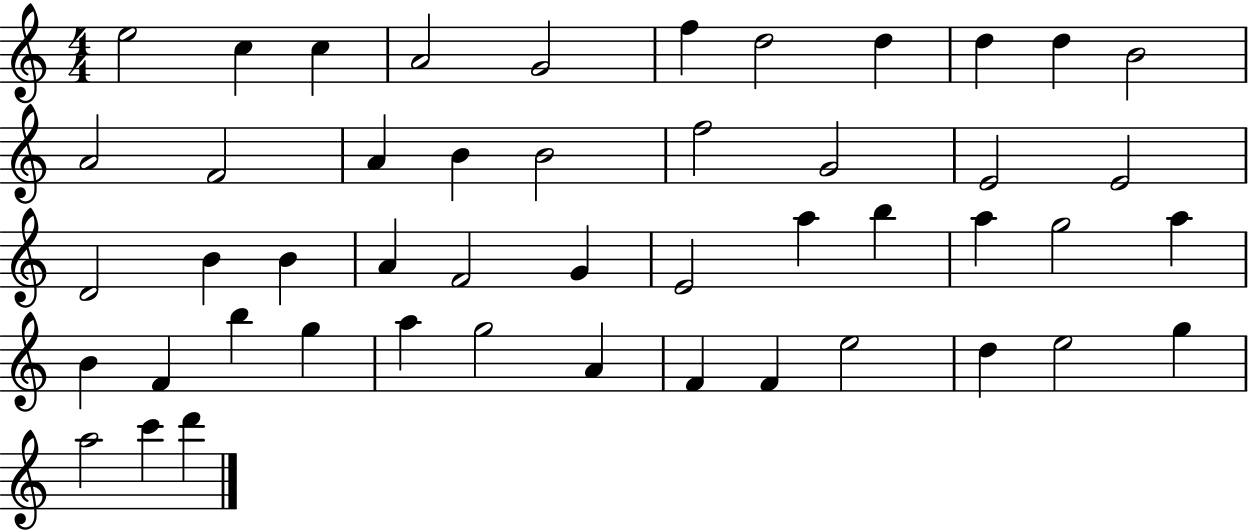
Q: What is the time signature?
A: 4/4